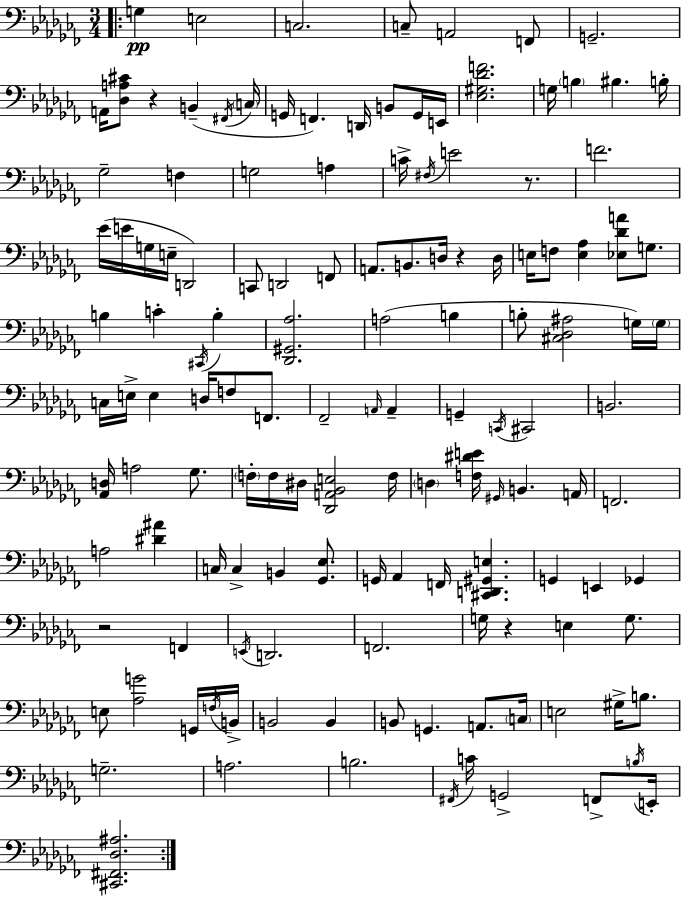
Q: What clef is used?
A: bass